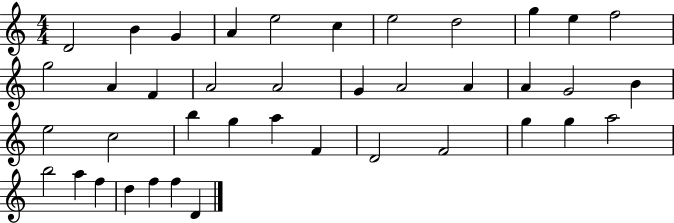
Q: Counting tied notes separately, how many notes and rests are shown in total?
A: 40